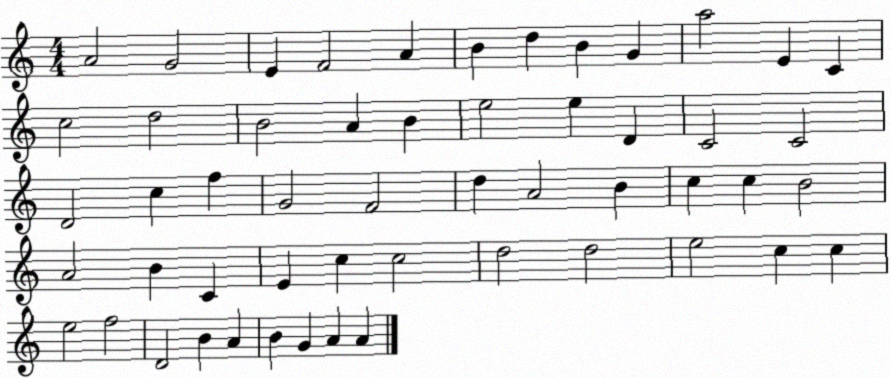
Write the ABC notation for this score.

X:1
T:
M:4/4
L:1/8
K:C
A4 G4 | E2 F4 A2 | B2 d2 B2 G2 | a4 E2 C2 |
c4 d4 | B4 A2 B2 | e4 e2 D2 | C4 C4 |
D4 c2 f2 | G4 F4 | d2 A4 B2 | c2 c2 B4 |
A4 B2 C2 | E2 c2 c4 | d4 d4 | e4 c2 c2 |
e4 f4 | D4 B2 A2 | B2 G2 A2 A2 |]